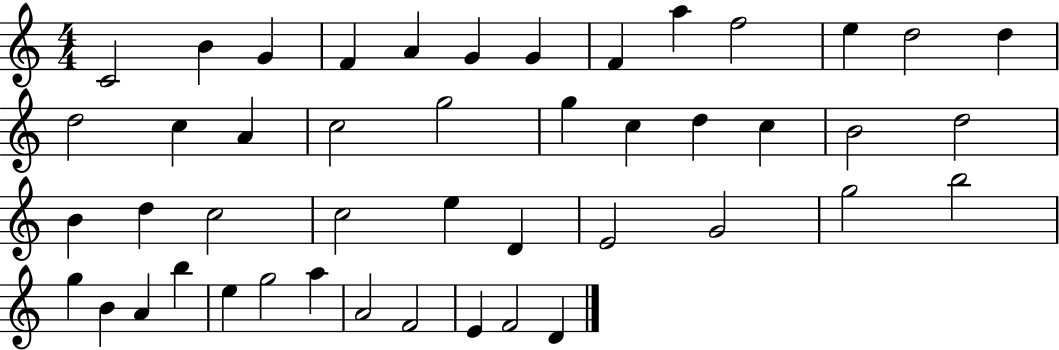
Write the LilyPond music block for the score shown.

{
  \clef treble
  \numericTimeSignature
  \time 4/4
  \key c \major
  c'2 b'4 g'4 | f'4 a'4 g'4 g'4 | f'4 a''4 f''2 | e''4 d''2 d''4 | \break d''2 c''4 a'4 | c''2 g''2 | g''4 c''4 d''4 c''4 | b'2 d''2 | \break b'4 d''4 c''2 | c''2 e''4 d'4 | e'2 g'2 | g''2 b''2 | \break g''4 b'4 a'4 b''4 | e''4 g''2 a''4 | a'2 f'2 | e'4 f'2 d'4 | \break \bar "|."
}